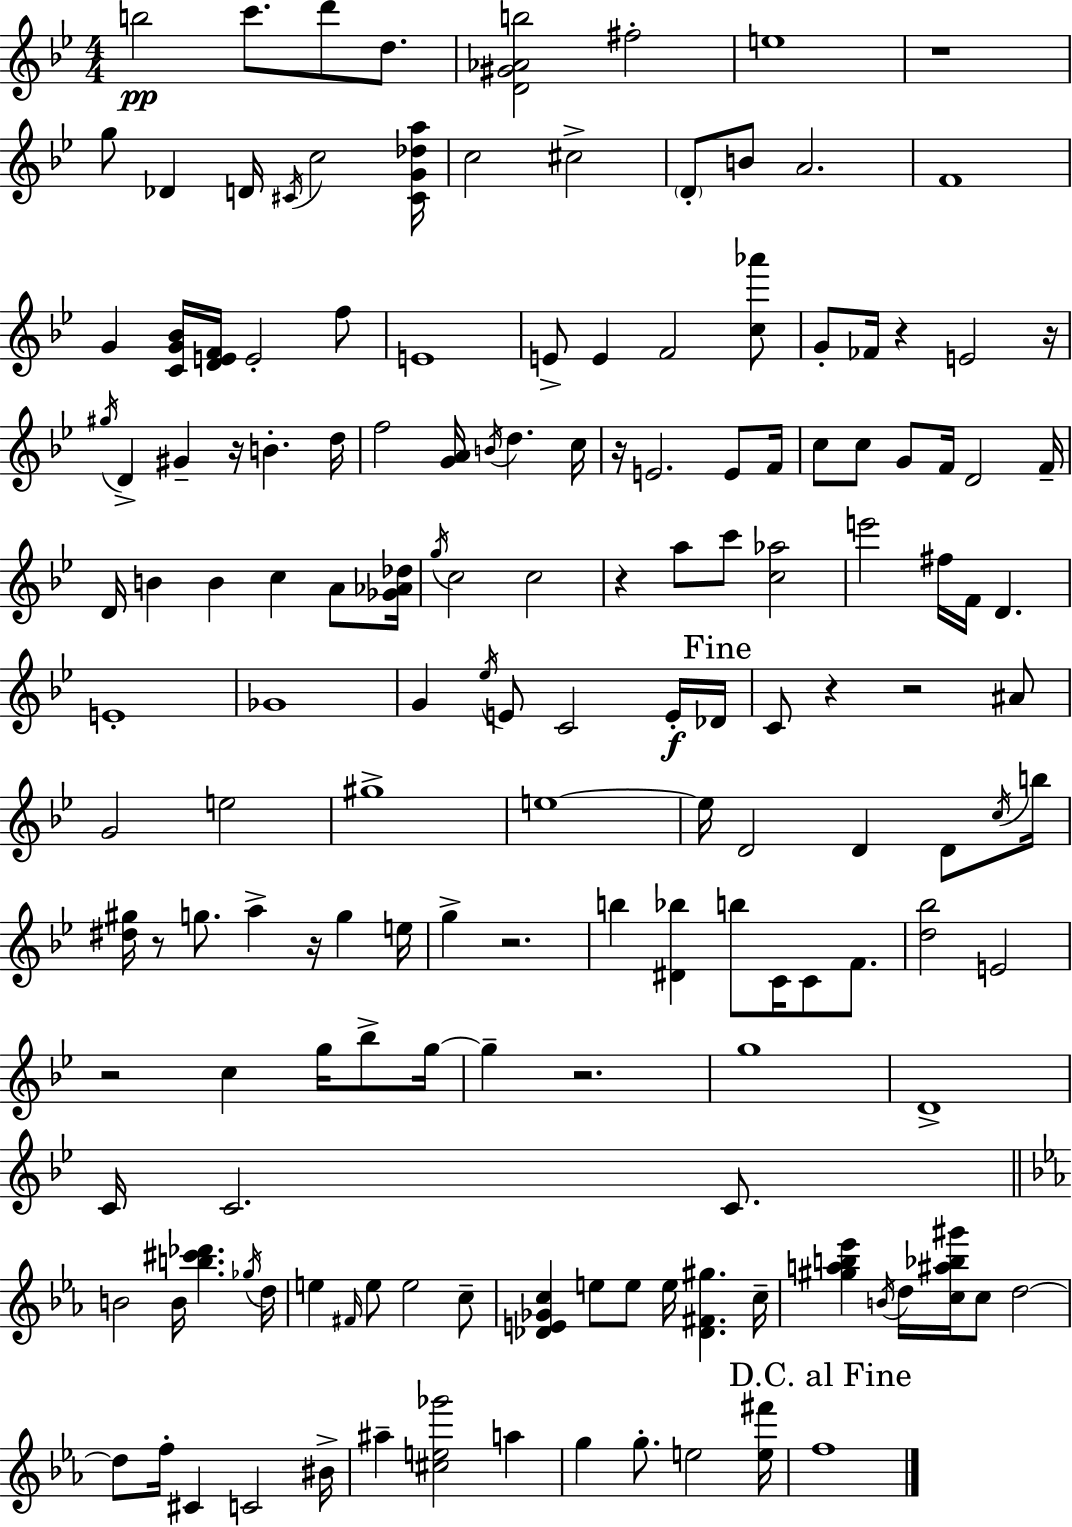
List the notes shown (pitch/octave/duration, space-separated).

B5/h C6/e. D6/e D5/e. [D4,G#4,Ab4,B5]/h F#5/h E5/w R/w G5/e Db4/q D4/s {C#4/s} C5/h [C#4,G4,Db5,A5]/s C5/h C#5/h D4/e B4/e A4/h. F4/w G4/q [C4,G4,Bb4]/s [D4,E4,F4]/s E4/h F5/e E4/w E4/e E4/q F4/h [C5,Ab6]/e G4/e Fb4/s R/q E4/h R/s {G#5/s} D4/q G#4/q R/s B4/q. D5/s F5/h [G4,A4]/s {B4/s} D5/q. C5/s R/s E4/h. E4/e F4/s C5/e C5/e G4/e F4/s D4/h F4/s D4/s B4/q B4/q C5/q A4/e [Gb4,Ab4,Db5]/s {G5/s} C5/h C5/h R/q A5/e C6/e [C5,Ab5]/h E6/h F#5/s F4/s D4/q. E4/w Gb4/w G4/q {Eb5/s} E4/e C4/h E4/s Db4/s C4/e R/q R/h A#4/e G4/h E5/h G#5/w E5/w E5/s D4/h D4/q D4/e {C5/s} B5/s [D#5,G#5]/s R/e G5/e. A5/q R/s G5/q E5/s G5/q R/h. B5/q [D#4,Bb5]/q B5/e C4/s C4/e F4/e. [D5,Bb5]/h E4/h R/h C5/q G5/s Bb5/e G5/s G5/q R/h. G5/w D4/w C4/s C4/h. C4/e. B4/h B4/s [B5,C#6,Db6]/q. {Gb5/s} D5/s E5/q {F#4/s} E5/e E5/h C5/e [Db4,E4,Gb4,C5]/q E5/e E5/e E5/s [Db4,F#4,G#5]/q. C5/s [G#5,A5,B5,Eb6]/q {B4/s} D5/s [C5,A#5,Bb5,G#6]/s C5/e D5/h D5/e F5/s C#4/q C4/h B#4/s A#5/q [C#5,E5,Gb6]/h A5/q G5/q G5/e. E5/h [E5,F#6]/s F5/w